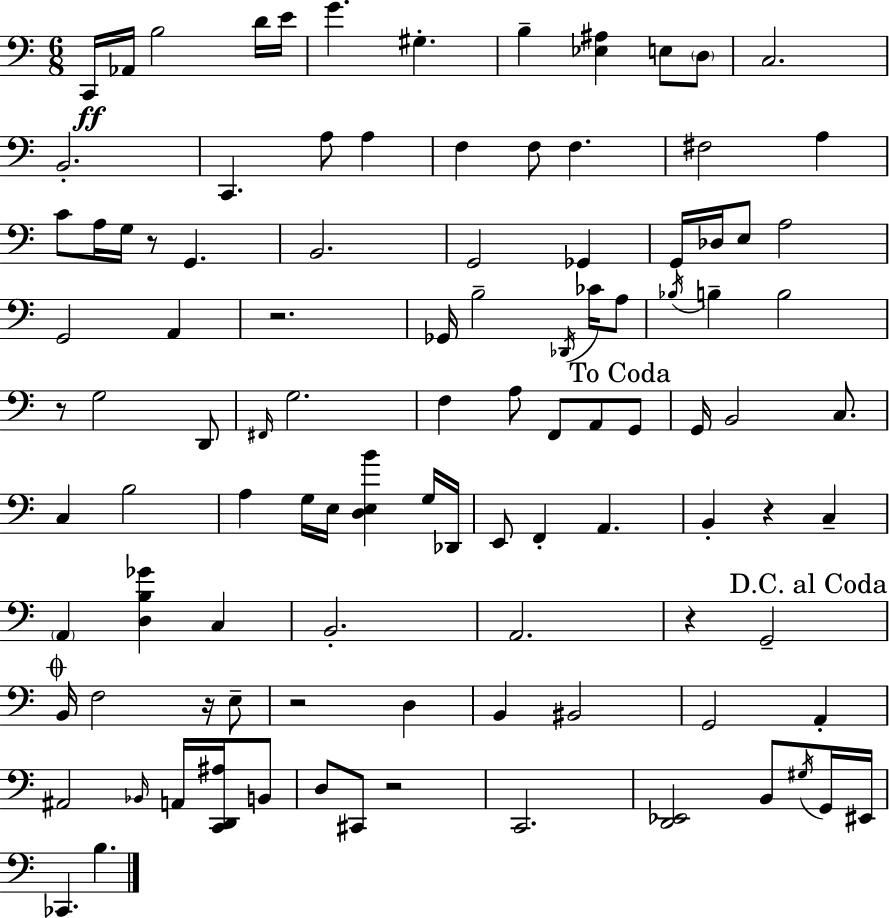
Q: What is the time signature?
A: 6/8